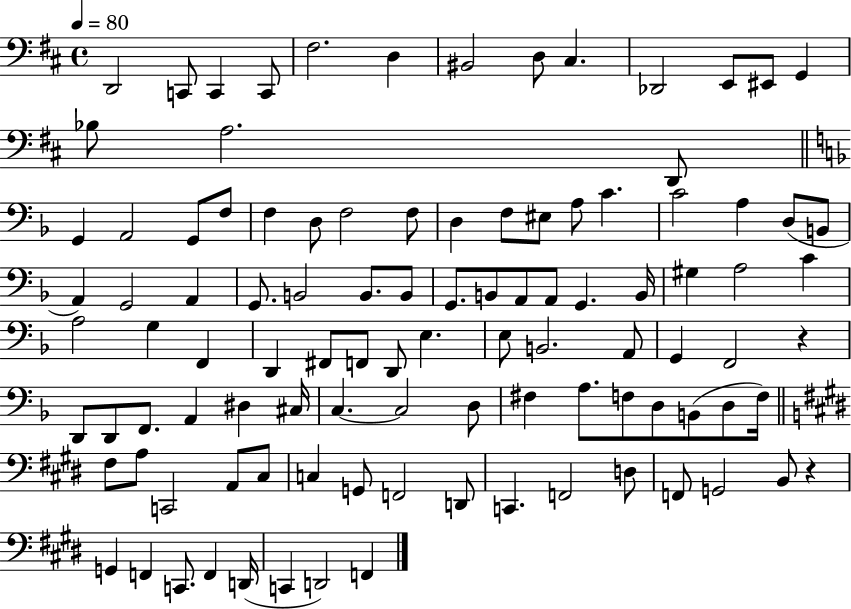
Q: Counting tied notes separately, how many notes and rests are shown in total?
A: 103